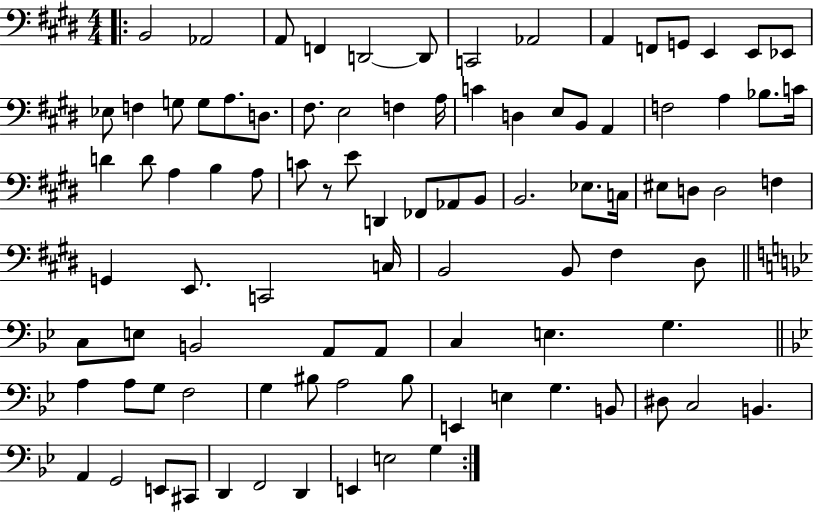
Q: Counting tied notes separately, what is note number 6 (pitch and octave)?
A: D2